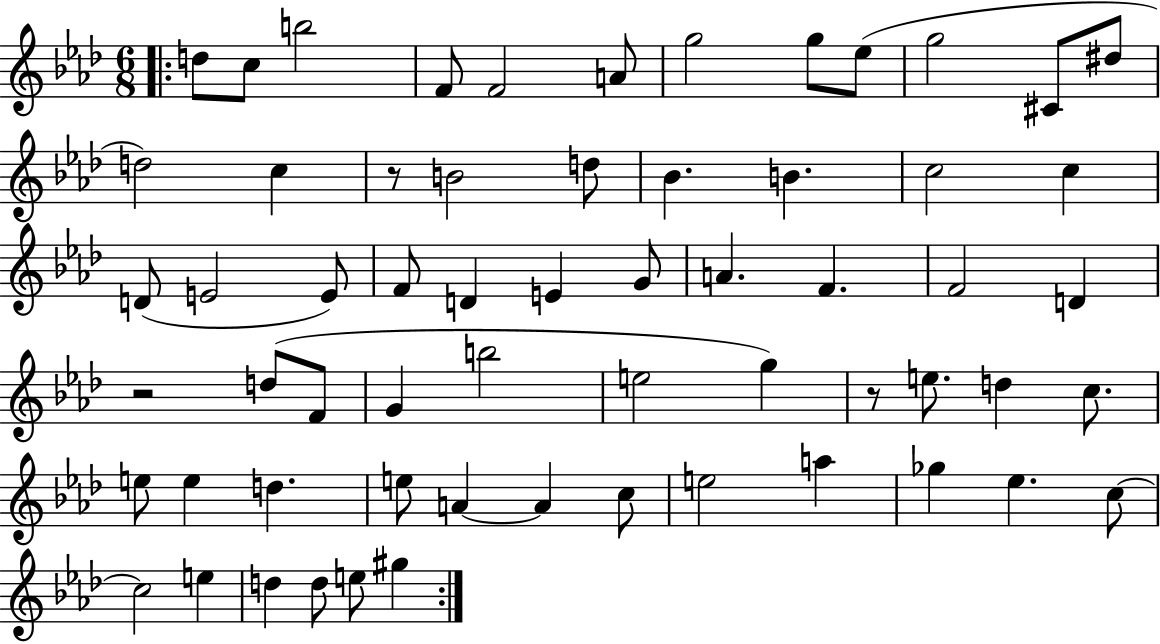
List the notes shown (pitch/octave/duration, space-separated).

D5/e C5/e B5/h F4/e F4/h A4/e G5/h G5/e Eb5/e G5/h C#4/e D#5/e D5/h C5/q R/e B4/h D5/e Bb4/q. B4/q. C5/h C5/q D4/e E4/h E4/e F4/e D4/q E4/q G4/e A4/q. F4/q. F4/h D4/q R/h D5/e F4/e G4/q B5/h E5/h G5/q R/e E5/e. D5/q C5/e. E5/e E5/q D5/q. E5/e A4/q A4/q C5/e E5/h A5/q Gb5/q Eb5/q. C5/e C5/h E5/q D5/q D5/e E5/e G#5/q